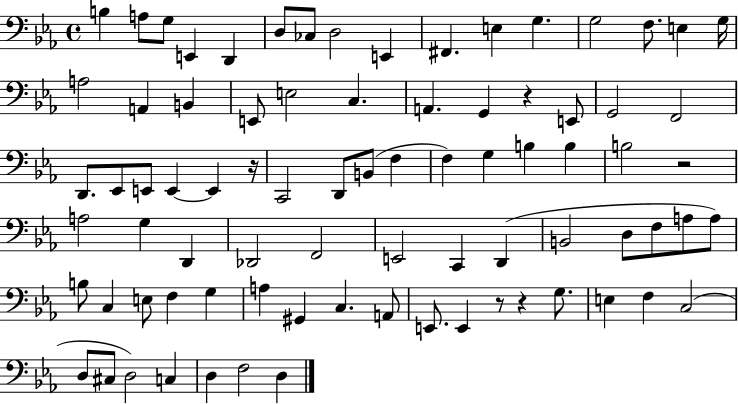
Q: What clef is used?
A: bass